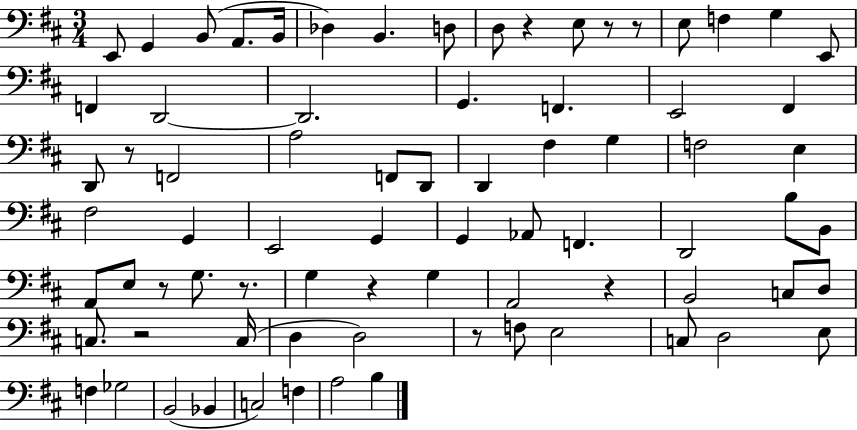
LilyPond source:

{
  \clef bass
  \numericTimeSignature
  \time 3/4
  \key d \major
  e,8 g,4 b,8( a,8. b,16 | des4) b,4. d8 | d8 r4 e8 r8 r8 | e8 f4 g4 e,8 | \break f,4 d,2~ | d,2. | g,4. f,4. | e,2 fis,4 | \break d,8 r8 f,2 | a2 f,8 d,8 | d,4 fis4 g4 | f2 e4 | \break fis2 g,4 | e,2 g,4 | g,4 aes,8 f,4. | d,2 b8 b,8 | \break a,8 e8 r8 g8. r8. | g4 r4 g4 | a,2 r4 | b,2 c8 d8 | \break c8. r2 c16( | d4 d2) | r8 f8 e2 | c8 d2 e8 | \break f4 ges2 | b,2( bes,4 | c2) f4 | a2 b4 | \break \bar "|."
}